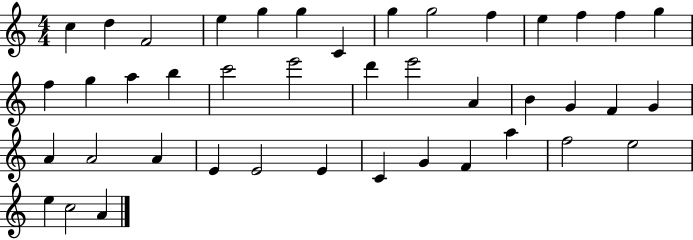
{
  \clef treble
  \numericTimeSignature
  \time 4/4
  \key c \major
  c''4 d''4 f'2 | e''4 g''4 g''4 c'4 | g''4 g''2 f''4 | e''4 f''4 f''4 g''4 | \break f''4 g''4 a''4 b''4 | c'''2 e'''2 | d'''4 e'''2 a'4 | b'4 g'4 f'4 g'4 | \break a'4 a'2 a'4 | e'4 e'2 e'4 | c'4 g'4 f'4 a''4 | f''2 e''2 | \break e''4 c''2 a'4 | \bar "|."
}